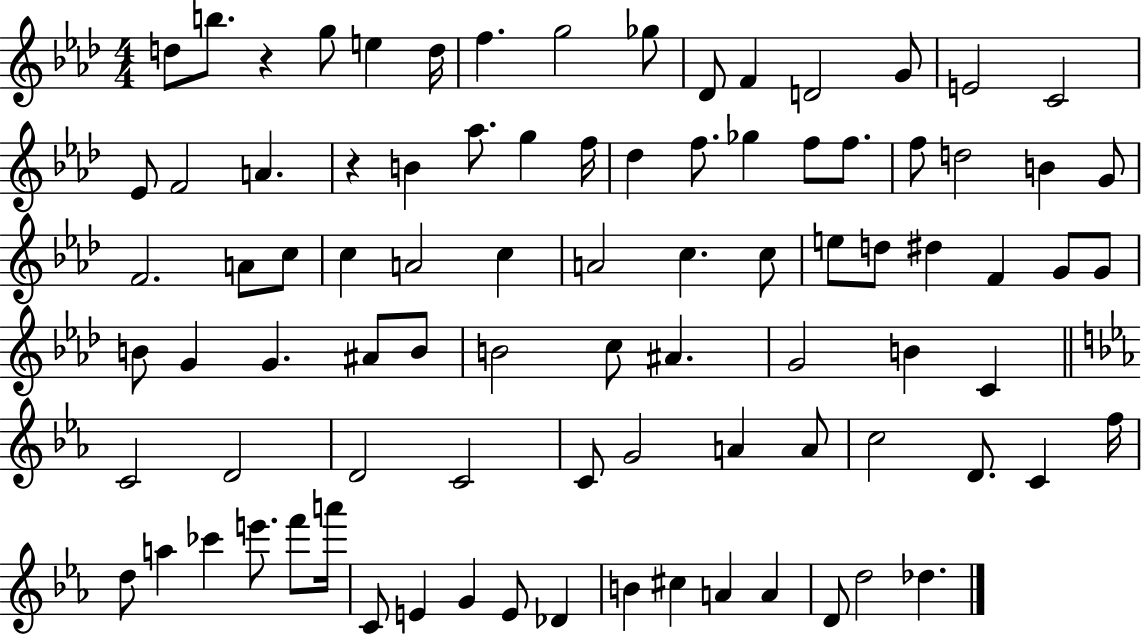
{
  \clef treble
  \numericTimeSignature
  \time 4/4
  \key aes \major
  d''8 b''8. r4 g''8 e''4 d''16 | f''4. g''2 ges''8 | des'8 f'4 d'2 g'8 | e'2 c'2 | \break ees'8 f'2 a'4. | r4 b'4 aes''8. g''4 f''16 | des''4 f''8. ges''4 f''8 f''8. | f''8 d''2 b'4 g'8 | \break f'2. a'8 c''8 | c''4 a'2 c''4 | a'2 c''4. c''8 | e''8 d''8 dis''4 f'4 g'8 g'8 | \break b'8 g'4 g'4. ais'8 b'8 | b'2 c''8 ais'4. | g'2 b'4 c'4 | \bar "||" \break \key ees \major c'2 d'2 | d'2 c'2 | c'8 g'2 a'4 a'8 | c''2 d'8. c'4 f''16 | \break d''8 a''4 ces'''4 e'''8. f'''8 a'''16 | c'8 e'4 g'4 e'8 des'4 | b'4 cis''4 a'4 a'4 | d'8 d''2 des''4. | \break \bar "|."
}